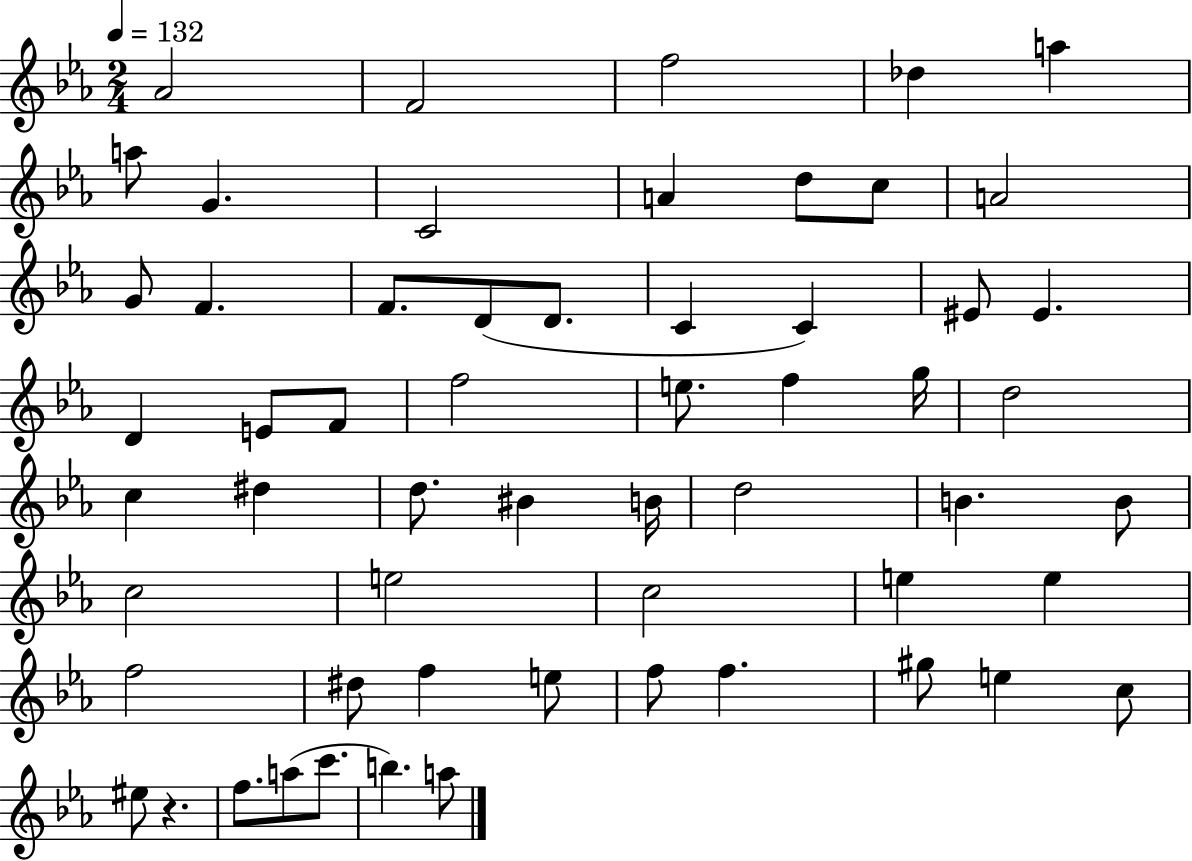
Ab4/h F4/h F5/h Db5/q A5/q A5/e G4/q. C4/h A4/q D5/e C5/e A4/h G4/e F4/q. F4/e. D4/e D4/e. C4/q C4/q E#4/e E#4/q. D4/q E4/e F4/e F5/h E5/e. F5/q G5/s D5/h C5/q D#5/q D5/e. B#4/q B4/s D5/h B4/q. B4/e C5/h E5/h C5/h E5/q E5/q F5/h D#5/e F5/q E5/e F5/e F5/q. G#5/e E5/q C5/e E#5/e R/q. F5/e. A5/e C6/e. B5/q. A5/e